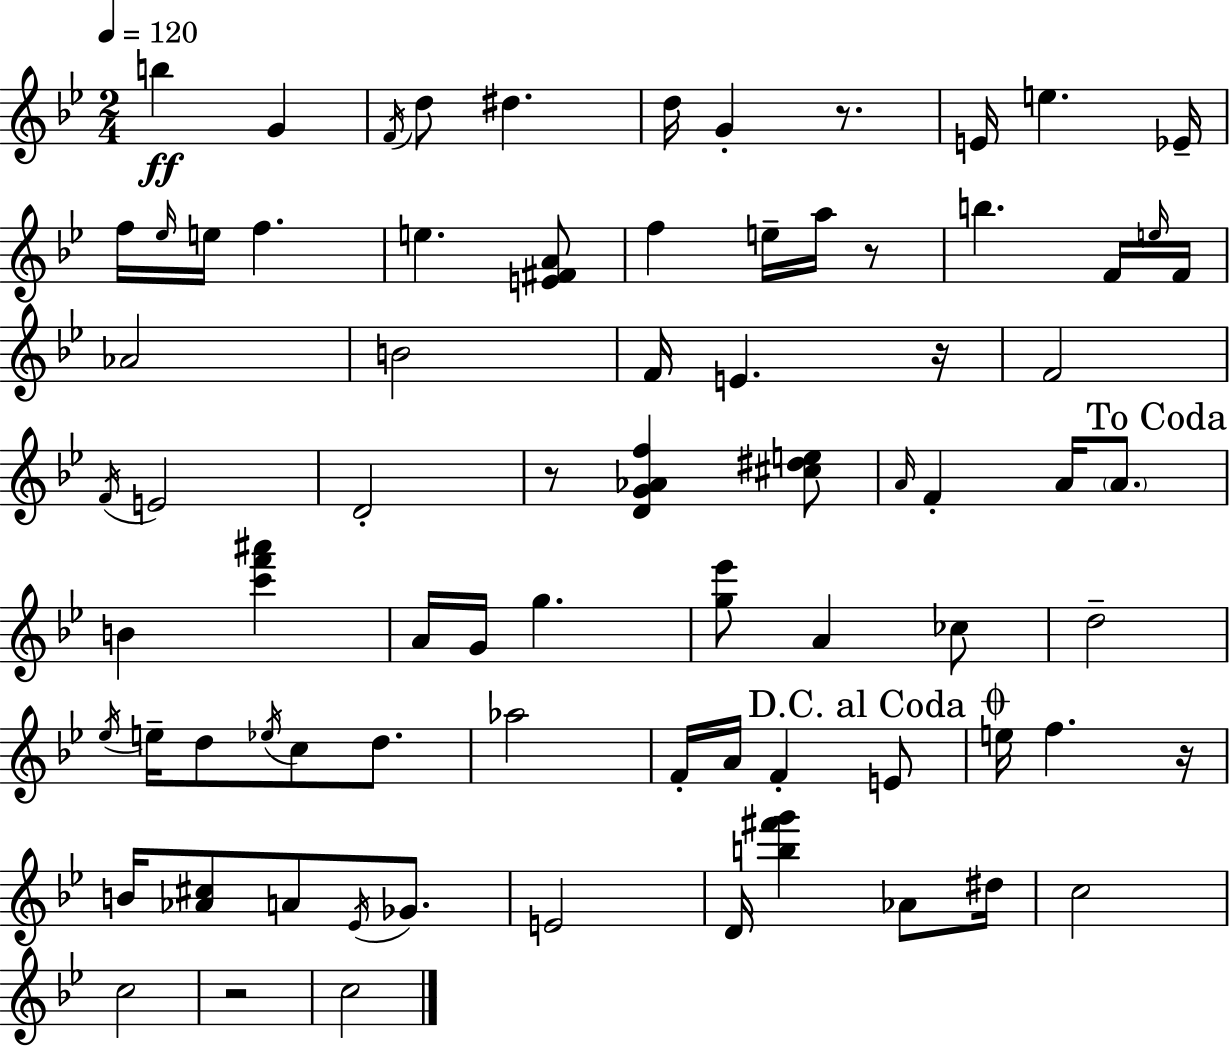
{
  \clef treble
  \numericTimeSignature
  \time 2/4
  \key bes \major
  \tempo 4 = 120
  b''4\ff g'4 | \acciaccatura { f'16 } d''8 dis''4. | d''16 g'4-. r8. | e'16 e''4. ees'16-- | \break f''16 \grace { ees''16 } e''16 f''4. | e''4. <e' fis' a'>8 | f''4 e''16-- a''16 r8 | b''4. f'16 \grace { e''16 } f'16 | \break aes'2 | b'2 | f'16 e'4. r16 | f'2 | \break \acciaccatura { f'16 } e'2 | d'2-. | r8 <d' g' aes' f''>4 <cis'' dis'' e''>8 | \grace { a'16 } f'4-. a'16 \parenthesize a'8. | \break \once \override Score.RehearsalMark.break-visibility = #begin-of-line-invisible \once \override Score.RehearsalMark.self-alignment-X = #RIGHT \mark "To Coda" b'4 <c''' f''' ais'''>4 | a'16 g'16 g''4. | <g'' ees'''>8 a'4 ces''8 | d''2-- | \break \acciaccatura { ees''16 } e''16-- d''8 \acciaccatura { ees''16 } c''8 d''8. | aes''2 | f'16-. a'16 f'4-. e'8 | \once \override Score.RehearsalMark.break-visibility = #begin-of-line-invisible \once \override Score.RehearsalMark.self-alignment-X = #RIGHT \mark "D.C. al Coda" <>^\markup { \musicglyph "scripts.coda" } e''16 f''4. r16 | \break b'16 <aes' cis''>8 a'8 \acciaccatura { ees'16 } ges'8. | e'2 | d'16 <b'' fis''' g'''>4 aes'8 dis''16 | c''2 | \break c''2 | r2 | c''2 | \bar "|."
}